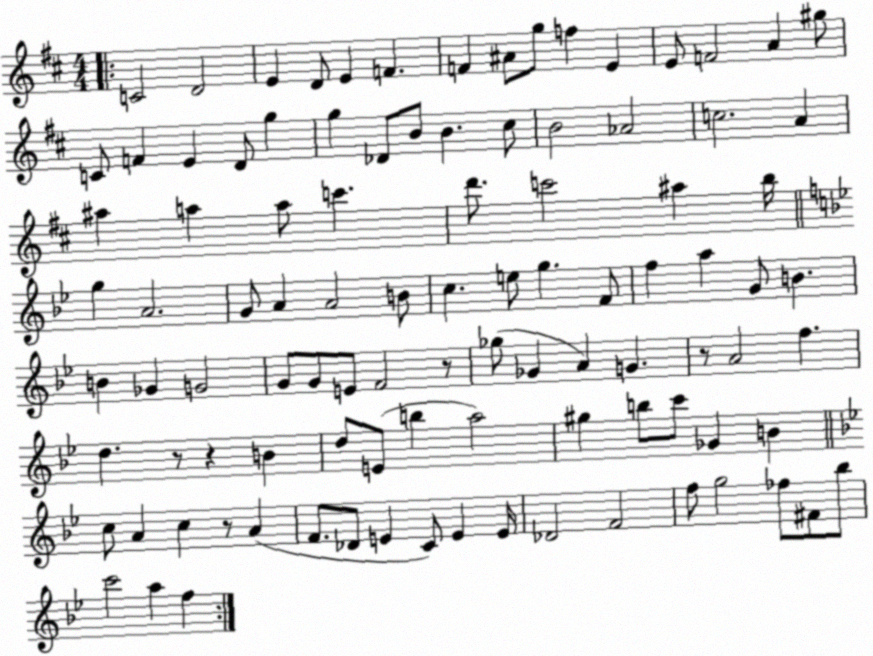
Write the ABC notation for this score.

X:1
T:
M:4/4
L:1/8
K:D
|: =C4 D4 | E2 D E2 =F3 | =F2 ^A g =f2 E2 | E =F4 A2 ^g |
=C =F2 E2 D g2 | g2 _D B B3 c | B4 _A4 | =c6 A2 |
^a2 =a2 =a =c'3 | d'3/2 =c'4 ^a2 b/2 ||
K:Bb
g2 A6 | G A2 A4 =B | c3 =e g3 F | f2 a2 G =B3 |
=B2 _G2 =G4 | G G =E F4 z | (_g _G2 A2) =G3 | z A4 f3 |
d3 z z2 =B2 | d (=E =b2 a4) | ^g2 =b c' _G2 =B2 ||
K:Bb
c A2 c2 z (A2 | F3/2 _D =E2 C) =E2 =E/2 | _D4 F4 | f g4 _f ^F b |
c'4 a2 f2 :|